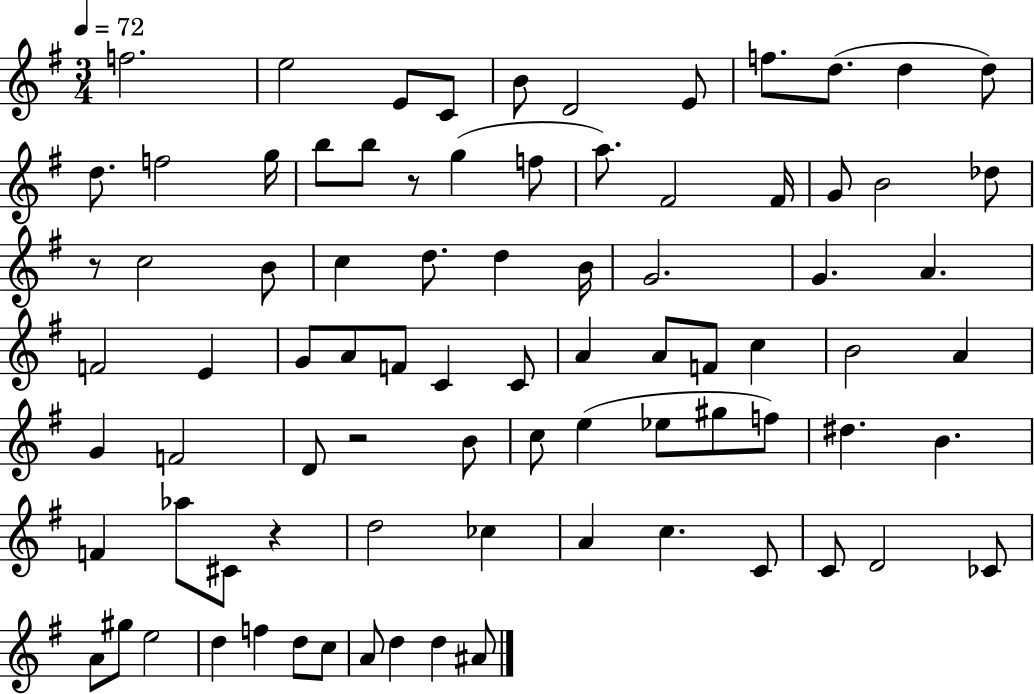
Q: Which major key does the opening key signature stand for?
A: G major